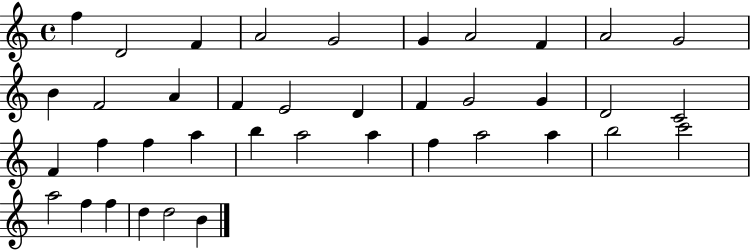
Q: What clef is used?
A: treble